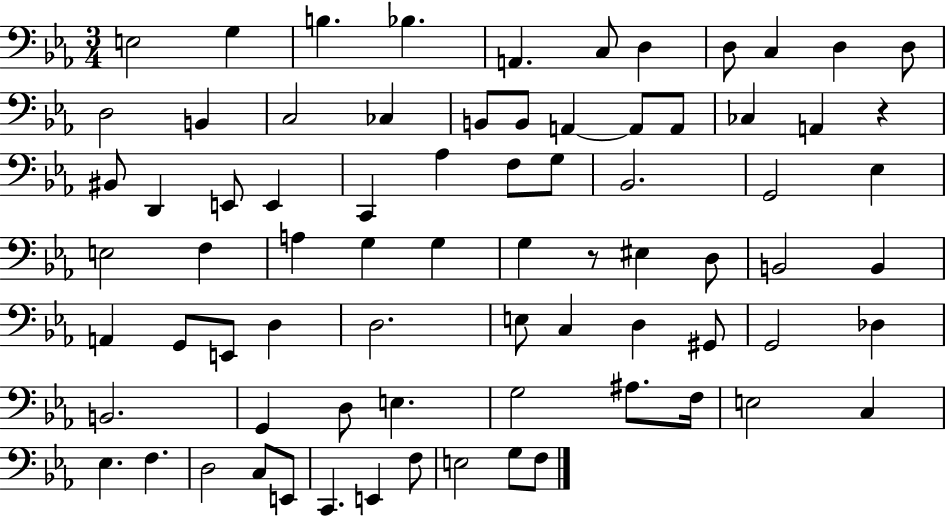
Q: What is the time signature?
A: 3/4